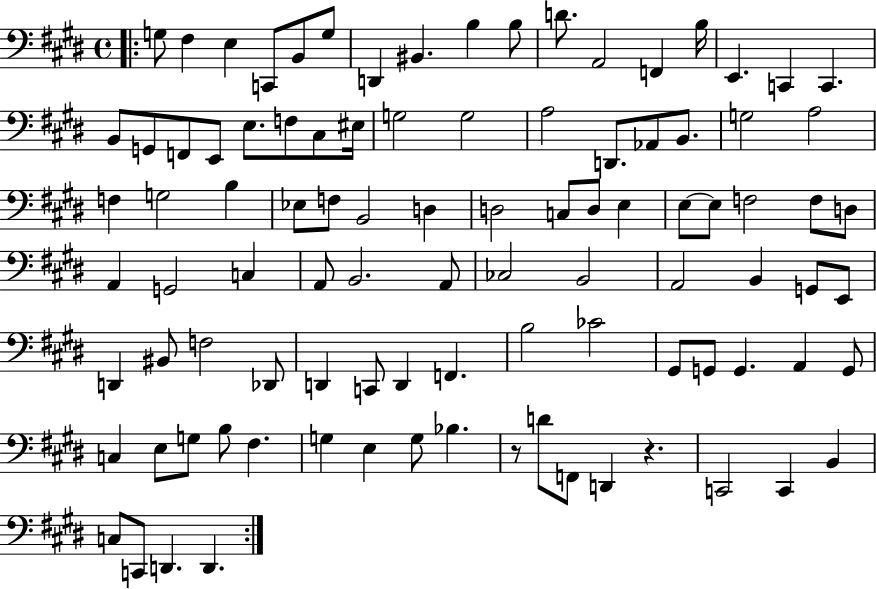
{
  \clef bass
  \time 4/4
  \defaultTimeSignature
  \key e \major
  \repeat volta 2 { \bar ".|:" g8 fis4 e4 c,8 b,8 g8 | d,4 bis,4. b4 b8 | d'8. a,2 f,4 b16 | e,4. c,4 c,4. | \break b,8 g,8 f,8 e,8 e8. f8 cis8 eis16 | g2 g2 | a2 d,8. aes,8 b,8. | g2 a2 | \break f4 g2 b4 | ees8 f8 b,2 d4 | d2 c8 d8 e4 | e8~ e8 f2 f8 d8 | \break a,4 g,2 c4 | a,8 b,2. a,8 | ces2 b,2 | a,2 b,4 g,8 e,8 | \break d,4 bis,8 f2 des,8 | d,4 c,8 d,4 f,4. | b2 ces'2 | gis,8 g,8 g,4. a,4 g,8 | \break c4 e8 g8 b8 fis4. | g4 e4 g8 bes4. | r8 d'8 f,8 d,4 r4. | c,2 c,4 b,4 | \break c8 c,8 d,4. d,4. | }
}